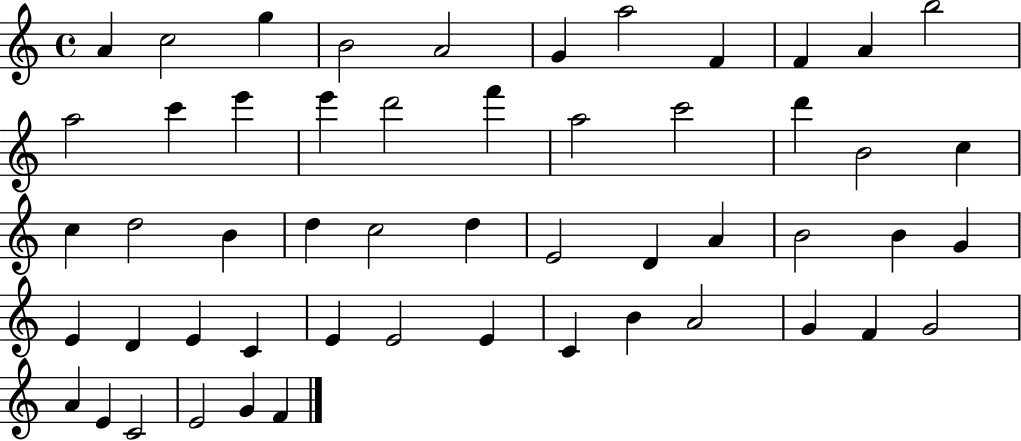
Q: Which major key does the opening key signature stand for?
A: C major